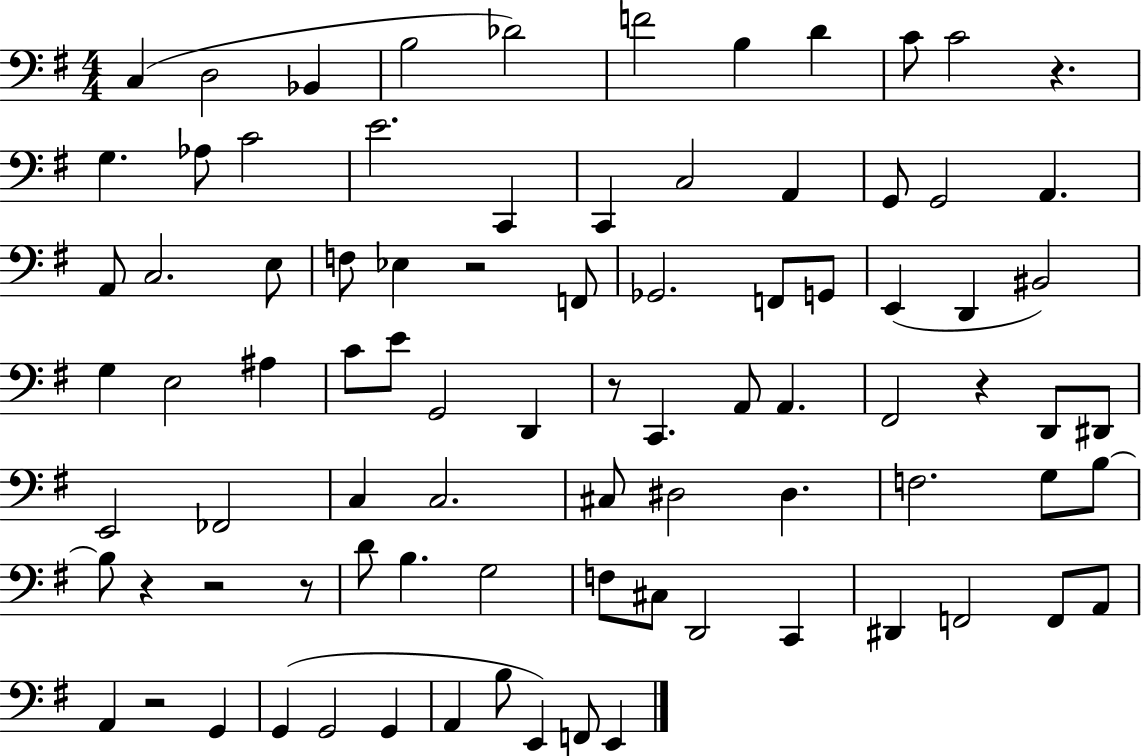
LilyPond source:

{
  \clef bass
  \numericTimeSignature
  \time 4/4
  \key g \major
  c4( d2 bes,4 | b2 des'2) | f'2 b4 d'4 | c'8 c'2 r4. | \break g4. aes8 c'2 | e'2. c,4 | c,4 c2 a,4 | g,8 g,2 a,4. | \break a,8 c2. e8 | f8 ees4 r2 f,8 | ges,2. f,8 g,8 | e,4( d,4 bis,2) | \break g4 e2 ais4 | c'8 e'8 g,2 d,4 | r8 c,4. a,8 a,4. | fis,2 r4 d,8 dis,8 | \break e,2 fes,2 | c4 c2. | cis8 dis2 dis4. | f2. g8 b8~ | \break b8 r4 r2 r8 | d'8 b4. g2 | f8 cis8 d,2 c,4 | dis,4 f,2 f,8 a,8 | \break a,4 r2 g,4 | g,4( g,2 g,4 | a,4 b8 e,4) f,8 e,4 | \bar "|."
}